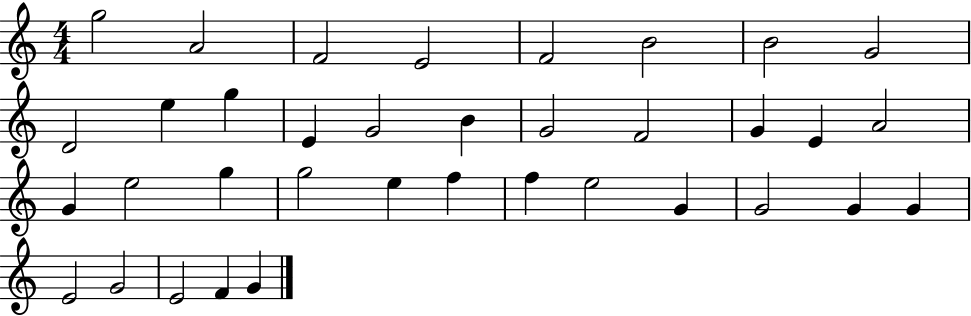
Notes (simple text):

G5/h A4/h F4/h E4/h F4/h B4/h B4/h G4/h D4/h E5/q G5/q E4/q G4/h B4/q G4/h F4/h G4/q E4/q A4/h G4/q E5/h G5/q G5/h E5/q F5/q F5/q E5/h G4/q G4/h G4/q G4/q E4/h G4/h E4/h F4/q G4/q